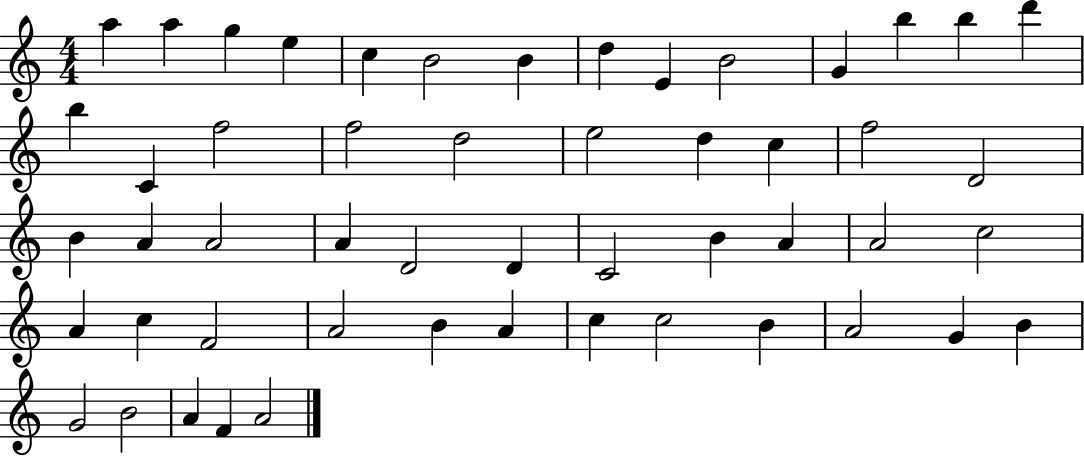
{
  \clef treble
  \numericTimeSignature
  \time 4/4
  \key c \major
  a''4 a''4 g''4 e''4 | c''4 b'2 b'4 | d''4 e'4 b'2 | g'4 b''4 b''4 d'''4 | \break b''4 c'4 f''2 | f''2 d''2 | e''2 d''4 c''4 | f''2 d'2 | \break b'4 a'4 a'2 | a'4 d'2 d'4 | c'2 b'4 a'4 | a'2 c''2 | \break a'4 c''4 f'2 | a'2 b'4 a'4 | c''4 c''2 b'4 | a'2 g'4 b'4 | \break g'2 b'2 | a'4 f'4 a'2 | \bar "|."
}